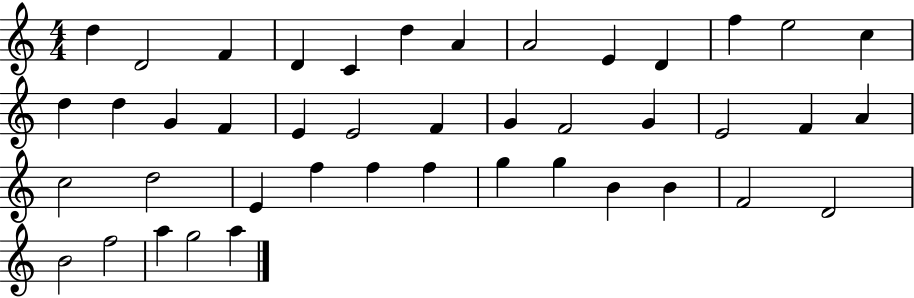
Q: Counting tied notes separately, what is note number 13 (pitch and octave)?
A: C5